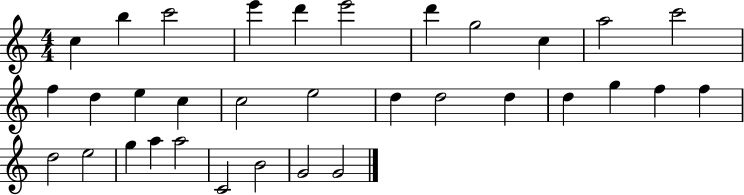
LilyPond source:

{
  \clef treble
  \numericTimeSignature
  \time 4/4
  \key c \major
  c''4 b''4 c'''2 | e'''4 d'''4 e'''2 | d'''4 g''2 c''4 | a''2 c'''2 | \break f''4 d''4 e''4 c''4 | c''2 e''2 | d''4 d''2 d''4 | d''4 g''4 f''4 f''4 | \break d''2 e''2 | g''4 a''4 a''2 | c'2 b'2 | g'2 g'2 | \break \bar "|."
}